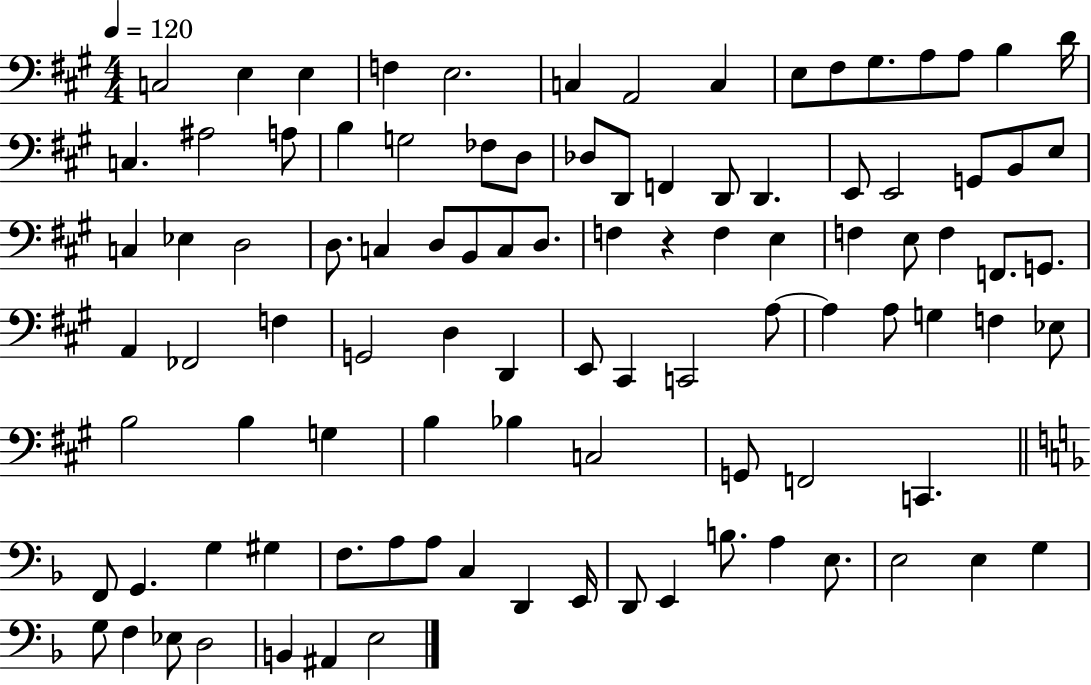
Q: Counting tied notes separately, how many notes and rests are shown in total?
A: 99